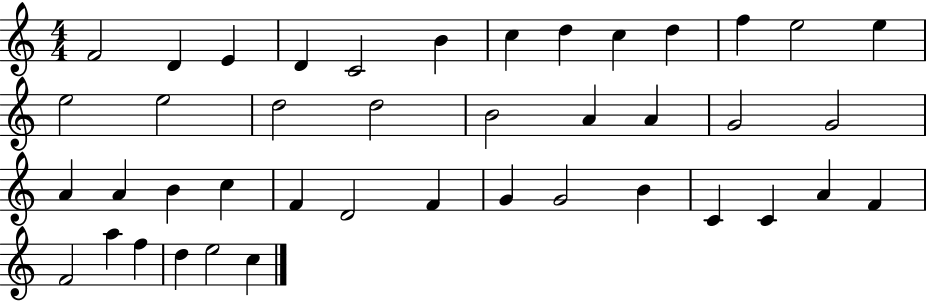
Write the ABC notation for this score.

X:1
T:
M:4/4
L:1/8
K:C
F4 D2 E2 | D2 C4 B2 | c2 d2 c2 d2 | f2 e4 e2 |
e4 e4 | d4 d4 | B4 A2 A2 | G4 G4 |
A2 A2 B2 c2 | F2 D4 F2 | G2 G4 B2 | C2 C2 A2 F2 |
F4 a2 f2 | d2 e4 c2 |]